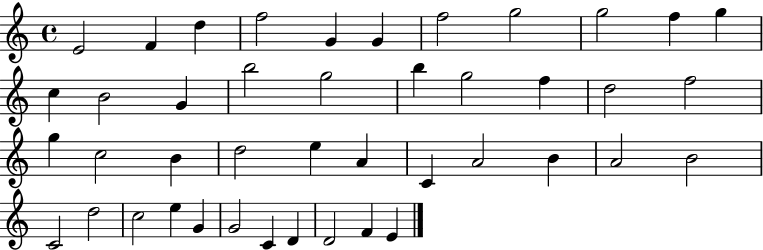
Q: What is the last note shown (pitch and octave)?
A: E4